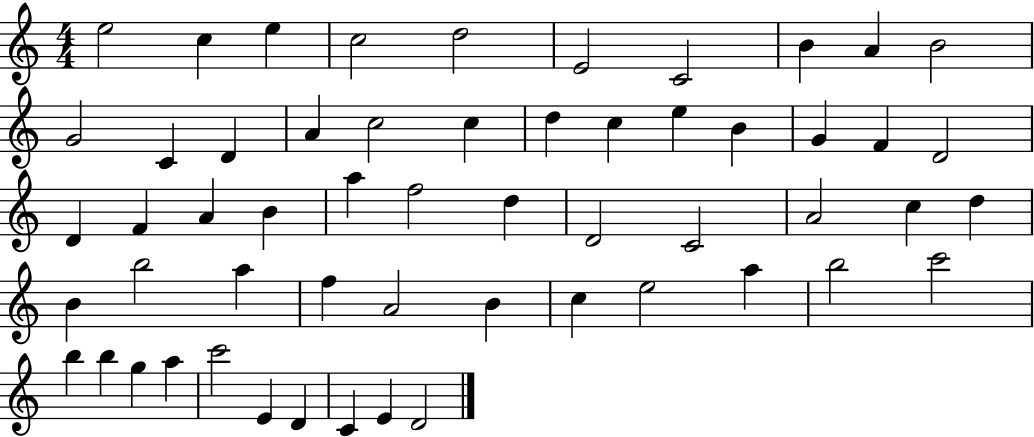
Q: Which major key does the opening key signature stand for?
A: C major